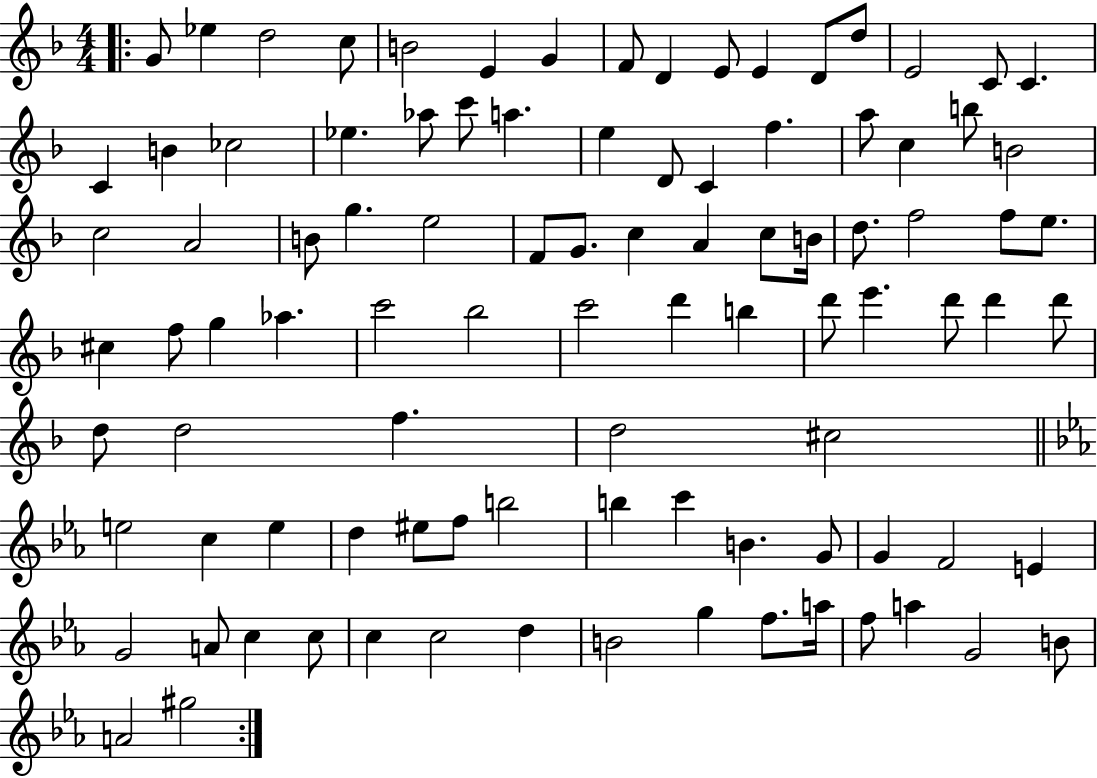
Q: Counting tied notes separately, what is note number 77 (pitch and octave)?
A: G4